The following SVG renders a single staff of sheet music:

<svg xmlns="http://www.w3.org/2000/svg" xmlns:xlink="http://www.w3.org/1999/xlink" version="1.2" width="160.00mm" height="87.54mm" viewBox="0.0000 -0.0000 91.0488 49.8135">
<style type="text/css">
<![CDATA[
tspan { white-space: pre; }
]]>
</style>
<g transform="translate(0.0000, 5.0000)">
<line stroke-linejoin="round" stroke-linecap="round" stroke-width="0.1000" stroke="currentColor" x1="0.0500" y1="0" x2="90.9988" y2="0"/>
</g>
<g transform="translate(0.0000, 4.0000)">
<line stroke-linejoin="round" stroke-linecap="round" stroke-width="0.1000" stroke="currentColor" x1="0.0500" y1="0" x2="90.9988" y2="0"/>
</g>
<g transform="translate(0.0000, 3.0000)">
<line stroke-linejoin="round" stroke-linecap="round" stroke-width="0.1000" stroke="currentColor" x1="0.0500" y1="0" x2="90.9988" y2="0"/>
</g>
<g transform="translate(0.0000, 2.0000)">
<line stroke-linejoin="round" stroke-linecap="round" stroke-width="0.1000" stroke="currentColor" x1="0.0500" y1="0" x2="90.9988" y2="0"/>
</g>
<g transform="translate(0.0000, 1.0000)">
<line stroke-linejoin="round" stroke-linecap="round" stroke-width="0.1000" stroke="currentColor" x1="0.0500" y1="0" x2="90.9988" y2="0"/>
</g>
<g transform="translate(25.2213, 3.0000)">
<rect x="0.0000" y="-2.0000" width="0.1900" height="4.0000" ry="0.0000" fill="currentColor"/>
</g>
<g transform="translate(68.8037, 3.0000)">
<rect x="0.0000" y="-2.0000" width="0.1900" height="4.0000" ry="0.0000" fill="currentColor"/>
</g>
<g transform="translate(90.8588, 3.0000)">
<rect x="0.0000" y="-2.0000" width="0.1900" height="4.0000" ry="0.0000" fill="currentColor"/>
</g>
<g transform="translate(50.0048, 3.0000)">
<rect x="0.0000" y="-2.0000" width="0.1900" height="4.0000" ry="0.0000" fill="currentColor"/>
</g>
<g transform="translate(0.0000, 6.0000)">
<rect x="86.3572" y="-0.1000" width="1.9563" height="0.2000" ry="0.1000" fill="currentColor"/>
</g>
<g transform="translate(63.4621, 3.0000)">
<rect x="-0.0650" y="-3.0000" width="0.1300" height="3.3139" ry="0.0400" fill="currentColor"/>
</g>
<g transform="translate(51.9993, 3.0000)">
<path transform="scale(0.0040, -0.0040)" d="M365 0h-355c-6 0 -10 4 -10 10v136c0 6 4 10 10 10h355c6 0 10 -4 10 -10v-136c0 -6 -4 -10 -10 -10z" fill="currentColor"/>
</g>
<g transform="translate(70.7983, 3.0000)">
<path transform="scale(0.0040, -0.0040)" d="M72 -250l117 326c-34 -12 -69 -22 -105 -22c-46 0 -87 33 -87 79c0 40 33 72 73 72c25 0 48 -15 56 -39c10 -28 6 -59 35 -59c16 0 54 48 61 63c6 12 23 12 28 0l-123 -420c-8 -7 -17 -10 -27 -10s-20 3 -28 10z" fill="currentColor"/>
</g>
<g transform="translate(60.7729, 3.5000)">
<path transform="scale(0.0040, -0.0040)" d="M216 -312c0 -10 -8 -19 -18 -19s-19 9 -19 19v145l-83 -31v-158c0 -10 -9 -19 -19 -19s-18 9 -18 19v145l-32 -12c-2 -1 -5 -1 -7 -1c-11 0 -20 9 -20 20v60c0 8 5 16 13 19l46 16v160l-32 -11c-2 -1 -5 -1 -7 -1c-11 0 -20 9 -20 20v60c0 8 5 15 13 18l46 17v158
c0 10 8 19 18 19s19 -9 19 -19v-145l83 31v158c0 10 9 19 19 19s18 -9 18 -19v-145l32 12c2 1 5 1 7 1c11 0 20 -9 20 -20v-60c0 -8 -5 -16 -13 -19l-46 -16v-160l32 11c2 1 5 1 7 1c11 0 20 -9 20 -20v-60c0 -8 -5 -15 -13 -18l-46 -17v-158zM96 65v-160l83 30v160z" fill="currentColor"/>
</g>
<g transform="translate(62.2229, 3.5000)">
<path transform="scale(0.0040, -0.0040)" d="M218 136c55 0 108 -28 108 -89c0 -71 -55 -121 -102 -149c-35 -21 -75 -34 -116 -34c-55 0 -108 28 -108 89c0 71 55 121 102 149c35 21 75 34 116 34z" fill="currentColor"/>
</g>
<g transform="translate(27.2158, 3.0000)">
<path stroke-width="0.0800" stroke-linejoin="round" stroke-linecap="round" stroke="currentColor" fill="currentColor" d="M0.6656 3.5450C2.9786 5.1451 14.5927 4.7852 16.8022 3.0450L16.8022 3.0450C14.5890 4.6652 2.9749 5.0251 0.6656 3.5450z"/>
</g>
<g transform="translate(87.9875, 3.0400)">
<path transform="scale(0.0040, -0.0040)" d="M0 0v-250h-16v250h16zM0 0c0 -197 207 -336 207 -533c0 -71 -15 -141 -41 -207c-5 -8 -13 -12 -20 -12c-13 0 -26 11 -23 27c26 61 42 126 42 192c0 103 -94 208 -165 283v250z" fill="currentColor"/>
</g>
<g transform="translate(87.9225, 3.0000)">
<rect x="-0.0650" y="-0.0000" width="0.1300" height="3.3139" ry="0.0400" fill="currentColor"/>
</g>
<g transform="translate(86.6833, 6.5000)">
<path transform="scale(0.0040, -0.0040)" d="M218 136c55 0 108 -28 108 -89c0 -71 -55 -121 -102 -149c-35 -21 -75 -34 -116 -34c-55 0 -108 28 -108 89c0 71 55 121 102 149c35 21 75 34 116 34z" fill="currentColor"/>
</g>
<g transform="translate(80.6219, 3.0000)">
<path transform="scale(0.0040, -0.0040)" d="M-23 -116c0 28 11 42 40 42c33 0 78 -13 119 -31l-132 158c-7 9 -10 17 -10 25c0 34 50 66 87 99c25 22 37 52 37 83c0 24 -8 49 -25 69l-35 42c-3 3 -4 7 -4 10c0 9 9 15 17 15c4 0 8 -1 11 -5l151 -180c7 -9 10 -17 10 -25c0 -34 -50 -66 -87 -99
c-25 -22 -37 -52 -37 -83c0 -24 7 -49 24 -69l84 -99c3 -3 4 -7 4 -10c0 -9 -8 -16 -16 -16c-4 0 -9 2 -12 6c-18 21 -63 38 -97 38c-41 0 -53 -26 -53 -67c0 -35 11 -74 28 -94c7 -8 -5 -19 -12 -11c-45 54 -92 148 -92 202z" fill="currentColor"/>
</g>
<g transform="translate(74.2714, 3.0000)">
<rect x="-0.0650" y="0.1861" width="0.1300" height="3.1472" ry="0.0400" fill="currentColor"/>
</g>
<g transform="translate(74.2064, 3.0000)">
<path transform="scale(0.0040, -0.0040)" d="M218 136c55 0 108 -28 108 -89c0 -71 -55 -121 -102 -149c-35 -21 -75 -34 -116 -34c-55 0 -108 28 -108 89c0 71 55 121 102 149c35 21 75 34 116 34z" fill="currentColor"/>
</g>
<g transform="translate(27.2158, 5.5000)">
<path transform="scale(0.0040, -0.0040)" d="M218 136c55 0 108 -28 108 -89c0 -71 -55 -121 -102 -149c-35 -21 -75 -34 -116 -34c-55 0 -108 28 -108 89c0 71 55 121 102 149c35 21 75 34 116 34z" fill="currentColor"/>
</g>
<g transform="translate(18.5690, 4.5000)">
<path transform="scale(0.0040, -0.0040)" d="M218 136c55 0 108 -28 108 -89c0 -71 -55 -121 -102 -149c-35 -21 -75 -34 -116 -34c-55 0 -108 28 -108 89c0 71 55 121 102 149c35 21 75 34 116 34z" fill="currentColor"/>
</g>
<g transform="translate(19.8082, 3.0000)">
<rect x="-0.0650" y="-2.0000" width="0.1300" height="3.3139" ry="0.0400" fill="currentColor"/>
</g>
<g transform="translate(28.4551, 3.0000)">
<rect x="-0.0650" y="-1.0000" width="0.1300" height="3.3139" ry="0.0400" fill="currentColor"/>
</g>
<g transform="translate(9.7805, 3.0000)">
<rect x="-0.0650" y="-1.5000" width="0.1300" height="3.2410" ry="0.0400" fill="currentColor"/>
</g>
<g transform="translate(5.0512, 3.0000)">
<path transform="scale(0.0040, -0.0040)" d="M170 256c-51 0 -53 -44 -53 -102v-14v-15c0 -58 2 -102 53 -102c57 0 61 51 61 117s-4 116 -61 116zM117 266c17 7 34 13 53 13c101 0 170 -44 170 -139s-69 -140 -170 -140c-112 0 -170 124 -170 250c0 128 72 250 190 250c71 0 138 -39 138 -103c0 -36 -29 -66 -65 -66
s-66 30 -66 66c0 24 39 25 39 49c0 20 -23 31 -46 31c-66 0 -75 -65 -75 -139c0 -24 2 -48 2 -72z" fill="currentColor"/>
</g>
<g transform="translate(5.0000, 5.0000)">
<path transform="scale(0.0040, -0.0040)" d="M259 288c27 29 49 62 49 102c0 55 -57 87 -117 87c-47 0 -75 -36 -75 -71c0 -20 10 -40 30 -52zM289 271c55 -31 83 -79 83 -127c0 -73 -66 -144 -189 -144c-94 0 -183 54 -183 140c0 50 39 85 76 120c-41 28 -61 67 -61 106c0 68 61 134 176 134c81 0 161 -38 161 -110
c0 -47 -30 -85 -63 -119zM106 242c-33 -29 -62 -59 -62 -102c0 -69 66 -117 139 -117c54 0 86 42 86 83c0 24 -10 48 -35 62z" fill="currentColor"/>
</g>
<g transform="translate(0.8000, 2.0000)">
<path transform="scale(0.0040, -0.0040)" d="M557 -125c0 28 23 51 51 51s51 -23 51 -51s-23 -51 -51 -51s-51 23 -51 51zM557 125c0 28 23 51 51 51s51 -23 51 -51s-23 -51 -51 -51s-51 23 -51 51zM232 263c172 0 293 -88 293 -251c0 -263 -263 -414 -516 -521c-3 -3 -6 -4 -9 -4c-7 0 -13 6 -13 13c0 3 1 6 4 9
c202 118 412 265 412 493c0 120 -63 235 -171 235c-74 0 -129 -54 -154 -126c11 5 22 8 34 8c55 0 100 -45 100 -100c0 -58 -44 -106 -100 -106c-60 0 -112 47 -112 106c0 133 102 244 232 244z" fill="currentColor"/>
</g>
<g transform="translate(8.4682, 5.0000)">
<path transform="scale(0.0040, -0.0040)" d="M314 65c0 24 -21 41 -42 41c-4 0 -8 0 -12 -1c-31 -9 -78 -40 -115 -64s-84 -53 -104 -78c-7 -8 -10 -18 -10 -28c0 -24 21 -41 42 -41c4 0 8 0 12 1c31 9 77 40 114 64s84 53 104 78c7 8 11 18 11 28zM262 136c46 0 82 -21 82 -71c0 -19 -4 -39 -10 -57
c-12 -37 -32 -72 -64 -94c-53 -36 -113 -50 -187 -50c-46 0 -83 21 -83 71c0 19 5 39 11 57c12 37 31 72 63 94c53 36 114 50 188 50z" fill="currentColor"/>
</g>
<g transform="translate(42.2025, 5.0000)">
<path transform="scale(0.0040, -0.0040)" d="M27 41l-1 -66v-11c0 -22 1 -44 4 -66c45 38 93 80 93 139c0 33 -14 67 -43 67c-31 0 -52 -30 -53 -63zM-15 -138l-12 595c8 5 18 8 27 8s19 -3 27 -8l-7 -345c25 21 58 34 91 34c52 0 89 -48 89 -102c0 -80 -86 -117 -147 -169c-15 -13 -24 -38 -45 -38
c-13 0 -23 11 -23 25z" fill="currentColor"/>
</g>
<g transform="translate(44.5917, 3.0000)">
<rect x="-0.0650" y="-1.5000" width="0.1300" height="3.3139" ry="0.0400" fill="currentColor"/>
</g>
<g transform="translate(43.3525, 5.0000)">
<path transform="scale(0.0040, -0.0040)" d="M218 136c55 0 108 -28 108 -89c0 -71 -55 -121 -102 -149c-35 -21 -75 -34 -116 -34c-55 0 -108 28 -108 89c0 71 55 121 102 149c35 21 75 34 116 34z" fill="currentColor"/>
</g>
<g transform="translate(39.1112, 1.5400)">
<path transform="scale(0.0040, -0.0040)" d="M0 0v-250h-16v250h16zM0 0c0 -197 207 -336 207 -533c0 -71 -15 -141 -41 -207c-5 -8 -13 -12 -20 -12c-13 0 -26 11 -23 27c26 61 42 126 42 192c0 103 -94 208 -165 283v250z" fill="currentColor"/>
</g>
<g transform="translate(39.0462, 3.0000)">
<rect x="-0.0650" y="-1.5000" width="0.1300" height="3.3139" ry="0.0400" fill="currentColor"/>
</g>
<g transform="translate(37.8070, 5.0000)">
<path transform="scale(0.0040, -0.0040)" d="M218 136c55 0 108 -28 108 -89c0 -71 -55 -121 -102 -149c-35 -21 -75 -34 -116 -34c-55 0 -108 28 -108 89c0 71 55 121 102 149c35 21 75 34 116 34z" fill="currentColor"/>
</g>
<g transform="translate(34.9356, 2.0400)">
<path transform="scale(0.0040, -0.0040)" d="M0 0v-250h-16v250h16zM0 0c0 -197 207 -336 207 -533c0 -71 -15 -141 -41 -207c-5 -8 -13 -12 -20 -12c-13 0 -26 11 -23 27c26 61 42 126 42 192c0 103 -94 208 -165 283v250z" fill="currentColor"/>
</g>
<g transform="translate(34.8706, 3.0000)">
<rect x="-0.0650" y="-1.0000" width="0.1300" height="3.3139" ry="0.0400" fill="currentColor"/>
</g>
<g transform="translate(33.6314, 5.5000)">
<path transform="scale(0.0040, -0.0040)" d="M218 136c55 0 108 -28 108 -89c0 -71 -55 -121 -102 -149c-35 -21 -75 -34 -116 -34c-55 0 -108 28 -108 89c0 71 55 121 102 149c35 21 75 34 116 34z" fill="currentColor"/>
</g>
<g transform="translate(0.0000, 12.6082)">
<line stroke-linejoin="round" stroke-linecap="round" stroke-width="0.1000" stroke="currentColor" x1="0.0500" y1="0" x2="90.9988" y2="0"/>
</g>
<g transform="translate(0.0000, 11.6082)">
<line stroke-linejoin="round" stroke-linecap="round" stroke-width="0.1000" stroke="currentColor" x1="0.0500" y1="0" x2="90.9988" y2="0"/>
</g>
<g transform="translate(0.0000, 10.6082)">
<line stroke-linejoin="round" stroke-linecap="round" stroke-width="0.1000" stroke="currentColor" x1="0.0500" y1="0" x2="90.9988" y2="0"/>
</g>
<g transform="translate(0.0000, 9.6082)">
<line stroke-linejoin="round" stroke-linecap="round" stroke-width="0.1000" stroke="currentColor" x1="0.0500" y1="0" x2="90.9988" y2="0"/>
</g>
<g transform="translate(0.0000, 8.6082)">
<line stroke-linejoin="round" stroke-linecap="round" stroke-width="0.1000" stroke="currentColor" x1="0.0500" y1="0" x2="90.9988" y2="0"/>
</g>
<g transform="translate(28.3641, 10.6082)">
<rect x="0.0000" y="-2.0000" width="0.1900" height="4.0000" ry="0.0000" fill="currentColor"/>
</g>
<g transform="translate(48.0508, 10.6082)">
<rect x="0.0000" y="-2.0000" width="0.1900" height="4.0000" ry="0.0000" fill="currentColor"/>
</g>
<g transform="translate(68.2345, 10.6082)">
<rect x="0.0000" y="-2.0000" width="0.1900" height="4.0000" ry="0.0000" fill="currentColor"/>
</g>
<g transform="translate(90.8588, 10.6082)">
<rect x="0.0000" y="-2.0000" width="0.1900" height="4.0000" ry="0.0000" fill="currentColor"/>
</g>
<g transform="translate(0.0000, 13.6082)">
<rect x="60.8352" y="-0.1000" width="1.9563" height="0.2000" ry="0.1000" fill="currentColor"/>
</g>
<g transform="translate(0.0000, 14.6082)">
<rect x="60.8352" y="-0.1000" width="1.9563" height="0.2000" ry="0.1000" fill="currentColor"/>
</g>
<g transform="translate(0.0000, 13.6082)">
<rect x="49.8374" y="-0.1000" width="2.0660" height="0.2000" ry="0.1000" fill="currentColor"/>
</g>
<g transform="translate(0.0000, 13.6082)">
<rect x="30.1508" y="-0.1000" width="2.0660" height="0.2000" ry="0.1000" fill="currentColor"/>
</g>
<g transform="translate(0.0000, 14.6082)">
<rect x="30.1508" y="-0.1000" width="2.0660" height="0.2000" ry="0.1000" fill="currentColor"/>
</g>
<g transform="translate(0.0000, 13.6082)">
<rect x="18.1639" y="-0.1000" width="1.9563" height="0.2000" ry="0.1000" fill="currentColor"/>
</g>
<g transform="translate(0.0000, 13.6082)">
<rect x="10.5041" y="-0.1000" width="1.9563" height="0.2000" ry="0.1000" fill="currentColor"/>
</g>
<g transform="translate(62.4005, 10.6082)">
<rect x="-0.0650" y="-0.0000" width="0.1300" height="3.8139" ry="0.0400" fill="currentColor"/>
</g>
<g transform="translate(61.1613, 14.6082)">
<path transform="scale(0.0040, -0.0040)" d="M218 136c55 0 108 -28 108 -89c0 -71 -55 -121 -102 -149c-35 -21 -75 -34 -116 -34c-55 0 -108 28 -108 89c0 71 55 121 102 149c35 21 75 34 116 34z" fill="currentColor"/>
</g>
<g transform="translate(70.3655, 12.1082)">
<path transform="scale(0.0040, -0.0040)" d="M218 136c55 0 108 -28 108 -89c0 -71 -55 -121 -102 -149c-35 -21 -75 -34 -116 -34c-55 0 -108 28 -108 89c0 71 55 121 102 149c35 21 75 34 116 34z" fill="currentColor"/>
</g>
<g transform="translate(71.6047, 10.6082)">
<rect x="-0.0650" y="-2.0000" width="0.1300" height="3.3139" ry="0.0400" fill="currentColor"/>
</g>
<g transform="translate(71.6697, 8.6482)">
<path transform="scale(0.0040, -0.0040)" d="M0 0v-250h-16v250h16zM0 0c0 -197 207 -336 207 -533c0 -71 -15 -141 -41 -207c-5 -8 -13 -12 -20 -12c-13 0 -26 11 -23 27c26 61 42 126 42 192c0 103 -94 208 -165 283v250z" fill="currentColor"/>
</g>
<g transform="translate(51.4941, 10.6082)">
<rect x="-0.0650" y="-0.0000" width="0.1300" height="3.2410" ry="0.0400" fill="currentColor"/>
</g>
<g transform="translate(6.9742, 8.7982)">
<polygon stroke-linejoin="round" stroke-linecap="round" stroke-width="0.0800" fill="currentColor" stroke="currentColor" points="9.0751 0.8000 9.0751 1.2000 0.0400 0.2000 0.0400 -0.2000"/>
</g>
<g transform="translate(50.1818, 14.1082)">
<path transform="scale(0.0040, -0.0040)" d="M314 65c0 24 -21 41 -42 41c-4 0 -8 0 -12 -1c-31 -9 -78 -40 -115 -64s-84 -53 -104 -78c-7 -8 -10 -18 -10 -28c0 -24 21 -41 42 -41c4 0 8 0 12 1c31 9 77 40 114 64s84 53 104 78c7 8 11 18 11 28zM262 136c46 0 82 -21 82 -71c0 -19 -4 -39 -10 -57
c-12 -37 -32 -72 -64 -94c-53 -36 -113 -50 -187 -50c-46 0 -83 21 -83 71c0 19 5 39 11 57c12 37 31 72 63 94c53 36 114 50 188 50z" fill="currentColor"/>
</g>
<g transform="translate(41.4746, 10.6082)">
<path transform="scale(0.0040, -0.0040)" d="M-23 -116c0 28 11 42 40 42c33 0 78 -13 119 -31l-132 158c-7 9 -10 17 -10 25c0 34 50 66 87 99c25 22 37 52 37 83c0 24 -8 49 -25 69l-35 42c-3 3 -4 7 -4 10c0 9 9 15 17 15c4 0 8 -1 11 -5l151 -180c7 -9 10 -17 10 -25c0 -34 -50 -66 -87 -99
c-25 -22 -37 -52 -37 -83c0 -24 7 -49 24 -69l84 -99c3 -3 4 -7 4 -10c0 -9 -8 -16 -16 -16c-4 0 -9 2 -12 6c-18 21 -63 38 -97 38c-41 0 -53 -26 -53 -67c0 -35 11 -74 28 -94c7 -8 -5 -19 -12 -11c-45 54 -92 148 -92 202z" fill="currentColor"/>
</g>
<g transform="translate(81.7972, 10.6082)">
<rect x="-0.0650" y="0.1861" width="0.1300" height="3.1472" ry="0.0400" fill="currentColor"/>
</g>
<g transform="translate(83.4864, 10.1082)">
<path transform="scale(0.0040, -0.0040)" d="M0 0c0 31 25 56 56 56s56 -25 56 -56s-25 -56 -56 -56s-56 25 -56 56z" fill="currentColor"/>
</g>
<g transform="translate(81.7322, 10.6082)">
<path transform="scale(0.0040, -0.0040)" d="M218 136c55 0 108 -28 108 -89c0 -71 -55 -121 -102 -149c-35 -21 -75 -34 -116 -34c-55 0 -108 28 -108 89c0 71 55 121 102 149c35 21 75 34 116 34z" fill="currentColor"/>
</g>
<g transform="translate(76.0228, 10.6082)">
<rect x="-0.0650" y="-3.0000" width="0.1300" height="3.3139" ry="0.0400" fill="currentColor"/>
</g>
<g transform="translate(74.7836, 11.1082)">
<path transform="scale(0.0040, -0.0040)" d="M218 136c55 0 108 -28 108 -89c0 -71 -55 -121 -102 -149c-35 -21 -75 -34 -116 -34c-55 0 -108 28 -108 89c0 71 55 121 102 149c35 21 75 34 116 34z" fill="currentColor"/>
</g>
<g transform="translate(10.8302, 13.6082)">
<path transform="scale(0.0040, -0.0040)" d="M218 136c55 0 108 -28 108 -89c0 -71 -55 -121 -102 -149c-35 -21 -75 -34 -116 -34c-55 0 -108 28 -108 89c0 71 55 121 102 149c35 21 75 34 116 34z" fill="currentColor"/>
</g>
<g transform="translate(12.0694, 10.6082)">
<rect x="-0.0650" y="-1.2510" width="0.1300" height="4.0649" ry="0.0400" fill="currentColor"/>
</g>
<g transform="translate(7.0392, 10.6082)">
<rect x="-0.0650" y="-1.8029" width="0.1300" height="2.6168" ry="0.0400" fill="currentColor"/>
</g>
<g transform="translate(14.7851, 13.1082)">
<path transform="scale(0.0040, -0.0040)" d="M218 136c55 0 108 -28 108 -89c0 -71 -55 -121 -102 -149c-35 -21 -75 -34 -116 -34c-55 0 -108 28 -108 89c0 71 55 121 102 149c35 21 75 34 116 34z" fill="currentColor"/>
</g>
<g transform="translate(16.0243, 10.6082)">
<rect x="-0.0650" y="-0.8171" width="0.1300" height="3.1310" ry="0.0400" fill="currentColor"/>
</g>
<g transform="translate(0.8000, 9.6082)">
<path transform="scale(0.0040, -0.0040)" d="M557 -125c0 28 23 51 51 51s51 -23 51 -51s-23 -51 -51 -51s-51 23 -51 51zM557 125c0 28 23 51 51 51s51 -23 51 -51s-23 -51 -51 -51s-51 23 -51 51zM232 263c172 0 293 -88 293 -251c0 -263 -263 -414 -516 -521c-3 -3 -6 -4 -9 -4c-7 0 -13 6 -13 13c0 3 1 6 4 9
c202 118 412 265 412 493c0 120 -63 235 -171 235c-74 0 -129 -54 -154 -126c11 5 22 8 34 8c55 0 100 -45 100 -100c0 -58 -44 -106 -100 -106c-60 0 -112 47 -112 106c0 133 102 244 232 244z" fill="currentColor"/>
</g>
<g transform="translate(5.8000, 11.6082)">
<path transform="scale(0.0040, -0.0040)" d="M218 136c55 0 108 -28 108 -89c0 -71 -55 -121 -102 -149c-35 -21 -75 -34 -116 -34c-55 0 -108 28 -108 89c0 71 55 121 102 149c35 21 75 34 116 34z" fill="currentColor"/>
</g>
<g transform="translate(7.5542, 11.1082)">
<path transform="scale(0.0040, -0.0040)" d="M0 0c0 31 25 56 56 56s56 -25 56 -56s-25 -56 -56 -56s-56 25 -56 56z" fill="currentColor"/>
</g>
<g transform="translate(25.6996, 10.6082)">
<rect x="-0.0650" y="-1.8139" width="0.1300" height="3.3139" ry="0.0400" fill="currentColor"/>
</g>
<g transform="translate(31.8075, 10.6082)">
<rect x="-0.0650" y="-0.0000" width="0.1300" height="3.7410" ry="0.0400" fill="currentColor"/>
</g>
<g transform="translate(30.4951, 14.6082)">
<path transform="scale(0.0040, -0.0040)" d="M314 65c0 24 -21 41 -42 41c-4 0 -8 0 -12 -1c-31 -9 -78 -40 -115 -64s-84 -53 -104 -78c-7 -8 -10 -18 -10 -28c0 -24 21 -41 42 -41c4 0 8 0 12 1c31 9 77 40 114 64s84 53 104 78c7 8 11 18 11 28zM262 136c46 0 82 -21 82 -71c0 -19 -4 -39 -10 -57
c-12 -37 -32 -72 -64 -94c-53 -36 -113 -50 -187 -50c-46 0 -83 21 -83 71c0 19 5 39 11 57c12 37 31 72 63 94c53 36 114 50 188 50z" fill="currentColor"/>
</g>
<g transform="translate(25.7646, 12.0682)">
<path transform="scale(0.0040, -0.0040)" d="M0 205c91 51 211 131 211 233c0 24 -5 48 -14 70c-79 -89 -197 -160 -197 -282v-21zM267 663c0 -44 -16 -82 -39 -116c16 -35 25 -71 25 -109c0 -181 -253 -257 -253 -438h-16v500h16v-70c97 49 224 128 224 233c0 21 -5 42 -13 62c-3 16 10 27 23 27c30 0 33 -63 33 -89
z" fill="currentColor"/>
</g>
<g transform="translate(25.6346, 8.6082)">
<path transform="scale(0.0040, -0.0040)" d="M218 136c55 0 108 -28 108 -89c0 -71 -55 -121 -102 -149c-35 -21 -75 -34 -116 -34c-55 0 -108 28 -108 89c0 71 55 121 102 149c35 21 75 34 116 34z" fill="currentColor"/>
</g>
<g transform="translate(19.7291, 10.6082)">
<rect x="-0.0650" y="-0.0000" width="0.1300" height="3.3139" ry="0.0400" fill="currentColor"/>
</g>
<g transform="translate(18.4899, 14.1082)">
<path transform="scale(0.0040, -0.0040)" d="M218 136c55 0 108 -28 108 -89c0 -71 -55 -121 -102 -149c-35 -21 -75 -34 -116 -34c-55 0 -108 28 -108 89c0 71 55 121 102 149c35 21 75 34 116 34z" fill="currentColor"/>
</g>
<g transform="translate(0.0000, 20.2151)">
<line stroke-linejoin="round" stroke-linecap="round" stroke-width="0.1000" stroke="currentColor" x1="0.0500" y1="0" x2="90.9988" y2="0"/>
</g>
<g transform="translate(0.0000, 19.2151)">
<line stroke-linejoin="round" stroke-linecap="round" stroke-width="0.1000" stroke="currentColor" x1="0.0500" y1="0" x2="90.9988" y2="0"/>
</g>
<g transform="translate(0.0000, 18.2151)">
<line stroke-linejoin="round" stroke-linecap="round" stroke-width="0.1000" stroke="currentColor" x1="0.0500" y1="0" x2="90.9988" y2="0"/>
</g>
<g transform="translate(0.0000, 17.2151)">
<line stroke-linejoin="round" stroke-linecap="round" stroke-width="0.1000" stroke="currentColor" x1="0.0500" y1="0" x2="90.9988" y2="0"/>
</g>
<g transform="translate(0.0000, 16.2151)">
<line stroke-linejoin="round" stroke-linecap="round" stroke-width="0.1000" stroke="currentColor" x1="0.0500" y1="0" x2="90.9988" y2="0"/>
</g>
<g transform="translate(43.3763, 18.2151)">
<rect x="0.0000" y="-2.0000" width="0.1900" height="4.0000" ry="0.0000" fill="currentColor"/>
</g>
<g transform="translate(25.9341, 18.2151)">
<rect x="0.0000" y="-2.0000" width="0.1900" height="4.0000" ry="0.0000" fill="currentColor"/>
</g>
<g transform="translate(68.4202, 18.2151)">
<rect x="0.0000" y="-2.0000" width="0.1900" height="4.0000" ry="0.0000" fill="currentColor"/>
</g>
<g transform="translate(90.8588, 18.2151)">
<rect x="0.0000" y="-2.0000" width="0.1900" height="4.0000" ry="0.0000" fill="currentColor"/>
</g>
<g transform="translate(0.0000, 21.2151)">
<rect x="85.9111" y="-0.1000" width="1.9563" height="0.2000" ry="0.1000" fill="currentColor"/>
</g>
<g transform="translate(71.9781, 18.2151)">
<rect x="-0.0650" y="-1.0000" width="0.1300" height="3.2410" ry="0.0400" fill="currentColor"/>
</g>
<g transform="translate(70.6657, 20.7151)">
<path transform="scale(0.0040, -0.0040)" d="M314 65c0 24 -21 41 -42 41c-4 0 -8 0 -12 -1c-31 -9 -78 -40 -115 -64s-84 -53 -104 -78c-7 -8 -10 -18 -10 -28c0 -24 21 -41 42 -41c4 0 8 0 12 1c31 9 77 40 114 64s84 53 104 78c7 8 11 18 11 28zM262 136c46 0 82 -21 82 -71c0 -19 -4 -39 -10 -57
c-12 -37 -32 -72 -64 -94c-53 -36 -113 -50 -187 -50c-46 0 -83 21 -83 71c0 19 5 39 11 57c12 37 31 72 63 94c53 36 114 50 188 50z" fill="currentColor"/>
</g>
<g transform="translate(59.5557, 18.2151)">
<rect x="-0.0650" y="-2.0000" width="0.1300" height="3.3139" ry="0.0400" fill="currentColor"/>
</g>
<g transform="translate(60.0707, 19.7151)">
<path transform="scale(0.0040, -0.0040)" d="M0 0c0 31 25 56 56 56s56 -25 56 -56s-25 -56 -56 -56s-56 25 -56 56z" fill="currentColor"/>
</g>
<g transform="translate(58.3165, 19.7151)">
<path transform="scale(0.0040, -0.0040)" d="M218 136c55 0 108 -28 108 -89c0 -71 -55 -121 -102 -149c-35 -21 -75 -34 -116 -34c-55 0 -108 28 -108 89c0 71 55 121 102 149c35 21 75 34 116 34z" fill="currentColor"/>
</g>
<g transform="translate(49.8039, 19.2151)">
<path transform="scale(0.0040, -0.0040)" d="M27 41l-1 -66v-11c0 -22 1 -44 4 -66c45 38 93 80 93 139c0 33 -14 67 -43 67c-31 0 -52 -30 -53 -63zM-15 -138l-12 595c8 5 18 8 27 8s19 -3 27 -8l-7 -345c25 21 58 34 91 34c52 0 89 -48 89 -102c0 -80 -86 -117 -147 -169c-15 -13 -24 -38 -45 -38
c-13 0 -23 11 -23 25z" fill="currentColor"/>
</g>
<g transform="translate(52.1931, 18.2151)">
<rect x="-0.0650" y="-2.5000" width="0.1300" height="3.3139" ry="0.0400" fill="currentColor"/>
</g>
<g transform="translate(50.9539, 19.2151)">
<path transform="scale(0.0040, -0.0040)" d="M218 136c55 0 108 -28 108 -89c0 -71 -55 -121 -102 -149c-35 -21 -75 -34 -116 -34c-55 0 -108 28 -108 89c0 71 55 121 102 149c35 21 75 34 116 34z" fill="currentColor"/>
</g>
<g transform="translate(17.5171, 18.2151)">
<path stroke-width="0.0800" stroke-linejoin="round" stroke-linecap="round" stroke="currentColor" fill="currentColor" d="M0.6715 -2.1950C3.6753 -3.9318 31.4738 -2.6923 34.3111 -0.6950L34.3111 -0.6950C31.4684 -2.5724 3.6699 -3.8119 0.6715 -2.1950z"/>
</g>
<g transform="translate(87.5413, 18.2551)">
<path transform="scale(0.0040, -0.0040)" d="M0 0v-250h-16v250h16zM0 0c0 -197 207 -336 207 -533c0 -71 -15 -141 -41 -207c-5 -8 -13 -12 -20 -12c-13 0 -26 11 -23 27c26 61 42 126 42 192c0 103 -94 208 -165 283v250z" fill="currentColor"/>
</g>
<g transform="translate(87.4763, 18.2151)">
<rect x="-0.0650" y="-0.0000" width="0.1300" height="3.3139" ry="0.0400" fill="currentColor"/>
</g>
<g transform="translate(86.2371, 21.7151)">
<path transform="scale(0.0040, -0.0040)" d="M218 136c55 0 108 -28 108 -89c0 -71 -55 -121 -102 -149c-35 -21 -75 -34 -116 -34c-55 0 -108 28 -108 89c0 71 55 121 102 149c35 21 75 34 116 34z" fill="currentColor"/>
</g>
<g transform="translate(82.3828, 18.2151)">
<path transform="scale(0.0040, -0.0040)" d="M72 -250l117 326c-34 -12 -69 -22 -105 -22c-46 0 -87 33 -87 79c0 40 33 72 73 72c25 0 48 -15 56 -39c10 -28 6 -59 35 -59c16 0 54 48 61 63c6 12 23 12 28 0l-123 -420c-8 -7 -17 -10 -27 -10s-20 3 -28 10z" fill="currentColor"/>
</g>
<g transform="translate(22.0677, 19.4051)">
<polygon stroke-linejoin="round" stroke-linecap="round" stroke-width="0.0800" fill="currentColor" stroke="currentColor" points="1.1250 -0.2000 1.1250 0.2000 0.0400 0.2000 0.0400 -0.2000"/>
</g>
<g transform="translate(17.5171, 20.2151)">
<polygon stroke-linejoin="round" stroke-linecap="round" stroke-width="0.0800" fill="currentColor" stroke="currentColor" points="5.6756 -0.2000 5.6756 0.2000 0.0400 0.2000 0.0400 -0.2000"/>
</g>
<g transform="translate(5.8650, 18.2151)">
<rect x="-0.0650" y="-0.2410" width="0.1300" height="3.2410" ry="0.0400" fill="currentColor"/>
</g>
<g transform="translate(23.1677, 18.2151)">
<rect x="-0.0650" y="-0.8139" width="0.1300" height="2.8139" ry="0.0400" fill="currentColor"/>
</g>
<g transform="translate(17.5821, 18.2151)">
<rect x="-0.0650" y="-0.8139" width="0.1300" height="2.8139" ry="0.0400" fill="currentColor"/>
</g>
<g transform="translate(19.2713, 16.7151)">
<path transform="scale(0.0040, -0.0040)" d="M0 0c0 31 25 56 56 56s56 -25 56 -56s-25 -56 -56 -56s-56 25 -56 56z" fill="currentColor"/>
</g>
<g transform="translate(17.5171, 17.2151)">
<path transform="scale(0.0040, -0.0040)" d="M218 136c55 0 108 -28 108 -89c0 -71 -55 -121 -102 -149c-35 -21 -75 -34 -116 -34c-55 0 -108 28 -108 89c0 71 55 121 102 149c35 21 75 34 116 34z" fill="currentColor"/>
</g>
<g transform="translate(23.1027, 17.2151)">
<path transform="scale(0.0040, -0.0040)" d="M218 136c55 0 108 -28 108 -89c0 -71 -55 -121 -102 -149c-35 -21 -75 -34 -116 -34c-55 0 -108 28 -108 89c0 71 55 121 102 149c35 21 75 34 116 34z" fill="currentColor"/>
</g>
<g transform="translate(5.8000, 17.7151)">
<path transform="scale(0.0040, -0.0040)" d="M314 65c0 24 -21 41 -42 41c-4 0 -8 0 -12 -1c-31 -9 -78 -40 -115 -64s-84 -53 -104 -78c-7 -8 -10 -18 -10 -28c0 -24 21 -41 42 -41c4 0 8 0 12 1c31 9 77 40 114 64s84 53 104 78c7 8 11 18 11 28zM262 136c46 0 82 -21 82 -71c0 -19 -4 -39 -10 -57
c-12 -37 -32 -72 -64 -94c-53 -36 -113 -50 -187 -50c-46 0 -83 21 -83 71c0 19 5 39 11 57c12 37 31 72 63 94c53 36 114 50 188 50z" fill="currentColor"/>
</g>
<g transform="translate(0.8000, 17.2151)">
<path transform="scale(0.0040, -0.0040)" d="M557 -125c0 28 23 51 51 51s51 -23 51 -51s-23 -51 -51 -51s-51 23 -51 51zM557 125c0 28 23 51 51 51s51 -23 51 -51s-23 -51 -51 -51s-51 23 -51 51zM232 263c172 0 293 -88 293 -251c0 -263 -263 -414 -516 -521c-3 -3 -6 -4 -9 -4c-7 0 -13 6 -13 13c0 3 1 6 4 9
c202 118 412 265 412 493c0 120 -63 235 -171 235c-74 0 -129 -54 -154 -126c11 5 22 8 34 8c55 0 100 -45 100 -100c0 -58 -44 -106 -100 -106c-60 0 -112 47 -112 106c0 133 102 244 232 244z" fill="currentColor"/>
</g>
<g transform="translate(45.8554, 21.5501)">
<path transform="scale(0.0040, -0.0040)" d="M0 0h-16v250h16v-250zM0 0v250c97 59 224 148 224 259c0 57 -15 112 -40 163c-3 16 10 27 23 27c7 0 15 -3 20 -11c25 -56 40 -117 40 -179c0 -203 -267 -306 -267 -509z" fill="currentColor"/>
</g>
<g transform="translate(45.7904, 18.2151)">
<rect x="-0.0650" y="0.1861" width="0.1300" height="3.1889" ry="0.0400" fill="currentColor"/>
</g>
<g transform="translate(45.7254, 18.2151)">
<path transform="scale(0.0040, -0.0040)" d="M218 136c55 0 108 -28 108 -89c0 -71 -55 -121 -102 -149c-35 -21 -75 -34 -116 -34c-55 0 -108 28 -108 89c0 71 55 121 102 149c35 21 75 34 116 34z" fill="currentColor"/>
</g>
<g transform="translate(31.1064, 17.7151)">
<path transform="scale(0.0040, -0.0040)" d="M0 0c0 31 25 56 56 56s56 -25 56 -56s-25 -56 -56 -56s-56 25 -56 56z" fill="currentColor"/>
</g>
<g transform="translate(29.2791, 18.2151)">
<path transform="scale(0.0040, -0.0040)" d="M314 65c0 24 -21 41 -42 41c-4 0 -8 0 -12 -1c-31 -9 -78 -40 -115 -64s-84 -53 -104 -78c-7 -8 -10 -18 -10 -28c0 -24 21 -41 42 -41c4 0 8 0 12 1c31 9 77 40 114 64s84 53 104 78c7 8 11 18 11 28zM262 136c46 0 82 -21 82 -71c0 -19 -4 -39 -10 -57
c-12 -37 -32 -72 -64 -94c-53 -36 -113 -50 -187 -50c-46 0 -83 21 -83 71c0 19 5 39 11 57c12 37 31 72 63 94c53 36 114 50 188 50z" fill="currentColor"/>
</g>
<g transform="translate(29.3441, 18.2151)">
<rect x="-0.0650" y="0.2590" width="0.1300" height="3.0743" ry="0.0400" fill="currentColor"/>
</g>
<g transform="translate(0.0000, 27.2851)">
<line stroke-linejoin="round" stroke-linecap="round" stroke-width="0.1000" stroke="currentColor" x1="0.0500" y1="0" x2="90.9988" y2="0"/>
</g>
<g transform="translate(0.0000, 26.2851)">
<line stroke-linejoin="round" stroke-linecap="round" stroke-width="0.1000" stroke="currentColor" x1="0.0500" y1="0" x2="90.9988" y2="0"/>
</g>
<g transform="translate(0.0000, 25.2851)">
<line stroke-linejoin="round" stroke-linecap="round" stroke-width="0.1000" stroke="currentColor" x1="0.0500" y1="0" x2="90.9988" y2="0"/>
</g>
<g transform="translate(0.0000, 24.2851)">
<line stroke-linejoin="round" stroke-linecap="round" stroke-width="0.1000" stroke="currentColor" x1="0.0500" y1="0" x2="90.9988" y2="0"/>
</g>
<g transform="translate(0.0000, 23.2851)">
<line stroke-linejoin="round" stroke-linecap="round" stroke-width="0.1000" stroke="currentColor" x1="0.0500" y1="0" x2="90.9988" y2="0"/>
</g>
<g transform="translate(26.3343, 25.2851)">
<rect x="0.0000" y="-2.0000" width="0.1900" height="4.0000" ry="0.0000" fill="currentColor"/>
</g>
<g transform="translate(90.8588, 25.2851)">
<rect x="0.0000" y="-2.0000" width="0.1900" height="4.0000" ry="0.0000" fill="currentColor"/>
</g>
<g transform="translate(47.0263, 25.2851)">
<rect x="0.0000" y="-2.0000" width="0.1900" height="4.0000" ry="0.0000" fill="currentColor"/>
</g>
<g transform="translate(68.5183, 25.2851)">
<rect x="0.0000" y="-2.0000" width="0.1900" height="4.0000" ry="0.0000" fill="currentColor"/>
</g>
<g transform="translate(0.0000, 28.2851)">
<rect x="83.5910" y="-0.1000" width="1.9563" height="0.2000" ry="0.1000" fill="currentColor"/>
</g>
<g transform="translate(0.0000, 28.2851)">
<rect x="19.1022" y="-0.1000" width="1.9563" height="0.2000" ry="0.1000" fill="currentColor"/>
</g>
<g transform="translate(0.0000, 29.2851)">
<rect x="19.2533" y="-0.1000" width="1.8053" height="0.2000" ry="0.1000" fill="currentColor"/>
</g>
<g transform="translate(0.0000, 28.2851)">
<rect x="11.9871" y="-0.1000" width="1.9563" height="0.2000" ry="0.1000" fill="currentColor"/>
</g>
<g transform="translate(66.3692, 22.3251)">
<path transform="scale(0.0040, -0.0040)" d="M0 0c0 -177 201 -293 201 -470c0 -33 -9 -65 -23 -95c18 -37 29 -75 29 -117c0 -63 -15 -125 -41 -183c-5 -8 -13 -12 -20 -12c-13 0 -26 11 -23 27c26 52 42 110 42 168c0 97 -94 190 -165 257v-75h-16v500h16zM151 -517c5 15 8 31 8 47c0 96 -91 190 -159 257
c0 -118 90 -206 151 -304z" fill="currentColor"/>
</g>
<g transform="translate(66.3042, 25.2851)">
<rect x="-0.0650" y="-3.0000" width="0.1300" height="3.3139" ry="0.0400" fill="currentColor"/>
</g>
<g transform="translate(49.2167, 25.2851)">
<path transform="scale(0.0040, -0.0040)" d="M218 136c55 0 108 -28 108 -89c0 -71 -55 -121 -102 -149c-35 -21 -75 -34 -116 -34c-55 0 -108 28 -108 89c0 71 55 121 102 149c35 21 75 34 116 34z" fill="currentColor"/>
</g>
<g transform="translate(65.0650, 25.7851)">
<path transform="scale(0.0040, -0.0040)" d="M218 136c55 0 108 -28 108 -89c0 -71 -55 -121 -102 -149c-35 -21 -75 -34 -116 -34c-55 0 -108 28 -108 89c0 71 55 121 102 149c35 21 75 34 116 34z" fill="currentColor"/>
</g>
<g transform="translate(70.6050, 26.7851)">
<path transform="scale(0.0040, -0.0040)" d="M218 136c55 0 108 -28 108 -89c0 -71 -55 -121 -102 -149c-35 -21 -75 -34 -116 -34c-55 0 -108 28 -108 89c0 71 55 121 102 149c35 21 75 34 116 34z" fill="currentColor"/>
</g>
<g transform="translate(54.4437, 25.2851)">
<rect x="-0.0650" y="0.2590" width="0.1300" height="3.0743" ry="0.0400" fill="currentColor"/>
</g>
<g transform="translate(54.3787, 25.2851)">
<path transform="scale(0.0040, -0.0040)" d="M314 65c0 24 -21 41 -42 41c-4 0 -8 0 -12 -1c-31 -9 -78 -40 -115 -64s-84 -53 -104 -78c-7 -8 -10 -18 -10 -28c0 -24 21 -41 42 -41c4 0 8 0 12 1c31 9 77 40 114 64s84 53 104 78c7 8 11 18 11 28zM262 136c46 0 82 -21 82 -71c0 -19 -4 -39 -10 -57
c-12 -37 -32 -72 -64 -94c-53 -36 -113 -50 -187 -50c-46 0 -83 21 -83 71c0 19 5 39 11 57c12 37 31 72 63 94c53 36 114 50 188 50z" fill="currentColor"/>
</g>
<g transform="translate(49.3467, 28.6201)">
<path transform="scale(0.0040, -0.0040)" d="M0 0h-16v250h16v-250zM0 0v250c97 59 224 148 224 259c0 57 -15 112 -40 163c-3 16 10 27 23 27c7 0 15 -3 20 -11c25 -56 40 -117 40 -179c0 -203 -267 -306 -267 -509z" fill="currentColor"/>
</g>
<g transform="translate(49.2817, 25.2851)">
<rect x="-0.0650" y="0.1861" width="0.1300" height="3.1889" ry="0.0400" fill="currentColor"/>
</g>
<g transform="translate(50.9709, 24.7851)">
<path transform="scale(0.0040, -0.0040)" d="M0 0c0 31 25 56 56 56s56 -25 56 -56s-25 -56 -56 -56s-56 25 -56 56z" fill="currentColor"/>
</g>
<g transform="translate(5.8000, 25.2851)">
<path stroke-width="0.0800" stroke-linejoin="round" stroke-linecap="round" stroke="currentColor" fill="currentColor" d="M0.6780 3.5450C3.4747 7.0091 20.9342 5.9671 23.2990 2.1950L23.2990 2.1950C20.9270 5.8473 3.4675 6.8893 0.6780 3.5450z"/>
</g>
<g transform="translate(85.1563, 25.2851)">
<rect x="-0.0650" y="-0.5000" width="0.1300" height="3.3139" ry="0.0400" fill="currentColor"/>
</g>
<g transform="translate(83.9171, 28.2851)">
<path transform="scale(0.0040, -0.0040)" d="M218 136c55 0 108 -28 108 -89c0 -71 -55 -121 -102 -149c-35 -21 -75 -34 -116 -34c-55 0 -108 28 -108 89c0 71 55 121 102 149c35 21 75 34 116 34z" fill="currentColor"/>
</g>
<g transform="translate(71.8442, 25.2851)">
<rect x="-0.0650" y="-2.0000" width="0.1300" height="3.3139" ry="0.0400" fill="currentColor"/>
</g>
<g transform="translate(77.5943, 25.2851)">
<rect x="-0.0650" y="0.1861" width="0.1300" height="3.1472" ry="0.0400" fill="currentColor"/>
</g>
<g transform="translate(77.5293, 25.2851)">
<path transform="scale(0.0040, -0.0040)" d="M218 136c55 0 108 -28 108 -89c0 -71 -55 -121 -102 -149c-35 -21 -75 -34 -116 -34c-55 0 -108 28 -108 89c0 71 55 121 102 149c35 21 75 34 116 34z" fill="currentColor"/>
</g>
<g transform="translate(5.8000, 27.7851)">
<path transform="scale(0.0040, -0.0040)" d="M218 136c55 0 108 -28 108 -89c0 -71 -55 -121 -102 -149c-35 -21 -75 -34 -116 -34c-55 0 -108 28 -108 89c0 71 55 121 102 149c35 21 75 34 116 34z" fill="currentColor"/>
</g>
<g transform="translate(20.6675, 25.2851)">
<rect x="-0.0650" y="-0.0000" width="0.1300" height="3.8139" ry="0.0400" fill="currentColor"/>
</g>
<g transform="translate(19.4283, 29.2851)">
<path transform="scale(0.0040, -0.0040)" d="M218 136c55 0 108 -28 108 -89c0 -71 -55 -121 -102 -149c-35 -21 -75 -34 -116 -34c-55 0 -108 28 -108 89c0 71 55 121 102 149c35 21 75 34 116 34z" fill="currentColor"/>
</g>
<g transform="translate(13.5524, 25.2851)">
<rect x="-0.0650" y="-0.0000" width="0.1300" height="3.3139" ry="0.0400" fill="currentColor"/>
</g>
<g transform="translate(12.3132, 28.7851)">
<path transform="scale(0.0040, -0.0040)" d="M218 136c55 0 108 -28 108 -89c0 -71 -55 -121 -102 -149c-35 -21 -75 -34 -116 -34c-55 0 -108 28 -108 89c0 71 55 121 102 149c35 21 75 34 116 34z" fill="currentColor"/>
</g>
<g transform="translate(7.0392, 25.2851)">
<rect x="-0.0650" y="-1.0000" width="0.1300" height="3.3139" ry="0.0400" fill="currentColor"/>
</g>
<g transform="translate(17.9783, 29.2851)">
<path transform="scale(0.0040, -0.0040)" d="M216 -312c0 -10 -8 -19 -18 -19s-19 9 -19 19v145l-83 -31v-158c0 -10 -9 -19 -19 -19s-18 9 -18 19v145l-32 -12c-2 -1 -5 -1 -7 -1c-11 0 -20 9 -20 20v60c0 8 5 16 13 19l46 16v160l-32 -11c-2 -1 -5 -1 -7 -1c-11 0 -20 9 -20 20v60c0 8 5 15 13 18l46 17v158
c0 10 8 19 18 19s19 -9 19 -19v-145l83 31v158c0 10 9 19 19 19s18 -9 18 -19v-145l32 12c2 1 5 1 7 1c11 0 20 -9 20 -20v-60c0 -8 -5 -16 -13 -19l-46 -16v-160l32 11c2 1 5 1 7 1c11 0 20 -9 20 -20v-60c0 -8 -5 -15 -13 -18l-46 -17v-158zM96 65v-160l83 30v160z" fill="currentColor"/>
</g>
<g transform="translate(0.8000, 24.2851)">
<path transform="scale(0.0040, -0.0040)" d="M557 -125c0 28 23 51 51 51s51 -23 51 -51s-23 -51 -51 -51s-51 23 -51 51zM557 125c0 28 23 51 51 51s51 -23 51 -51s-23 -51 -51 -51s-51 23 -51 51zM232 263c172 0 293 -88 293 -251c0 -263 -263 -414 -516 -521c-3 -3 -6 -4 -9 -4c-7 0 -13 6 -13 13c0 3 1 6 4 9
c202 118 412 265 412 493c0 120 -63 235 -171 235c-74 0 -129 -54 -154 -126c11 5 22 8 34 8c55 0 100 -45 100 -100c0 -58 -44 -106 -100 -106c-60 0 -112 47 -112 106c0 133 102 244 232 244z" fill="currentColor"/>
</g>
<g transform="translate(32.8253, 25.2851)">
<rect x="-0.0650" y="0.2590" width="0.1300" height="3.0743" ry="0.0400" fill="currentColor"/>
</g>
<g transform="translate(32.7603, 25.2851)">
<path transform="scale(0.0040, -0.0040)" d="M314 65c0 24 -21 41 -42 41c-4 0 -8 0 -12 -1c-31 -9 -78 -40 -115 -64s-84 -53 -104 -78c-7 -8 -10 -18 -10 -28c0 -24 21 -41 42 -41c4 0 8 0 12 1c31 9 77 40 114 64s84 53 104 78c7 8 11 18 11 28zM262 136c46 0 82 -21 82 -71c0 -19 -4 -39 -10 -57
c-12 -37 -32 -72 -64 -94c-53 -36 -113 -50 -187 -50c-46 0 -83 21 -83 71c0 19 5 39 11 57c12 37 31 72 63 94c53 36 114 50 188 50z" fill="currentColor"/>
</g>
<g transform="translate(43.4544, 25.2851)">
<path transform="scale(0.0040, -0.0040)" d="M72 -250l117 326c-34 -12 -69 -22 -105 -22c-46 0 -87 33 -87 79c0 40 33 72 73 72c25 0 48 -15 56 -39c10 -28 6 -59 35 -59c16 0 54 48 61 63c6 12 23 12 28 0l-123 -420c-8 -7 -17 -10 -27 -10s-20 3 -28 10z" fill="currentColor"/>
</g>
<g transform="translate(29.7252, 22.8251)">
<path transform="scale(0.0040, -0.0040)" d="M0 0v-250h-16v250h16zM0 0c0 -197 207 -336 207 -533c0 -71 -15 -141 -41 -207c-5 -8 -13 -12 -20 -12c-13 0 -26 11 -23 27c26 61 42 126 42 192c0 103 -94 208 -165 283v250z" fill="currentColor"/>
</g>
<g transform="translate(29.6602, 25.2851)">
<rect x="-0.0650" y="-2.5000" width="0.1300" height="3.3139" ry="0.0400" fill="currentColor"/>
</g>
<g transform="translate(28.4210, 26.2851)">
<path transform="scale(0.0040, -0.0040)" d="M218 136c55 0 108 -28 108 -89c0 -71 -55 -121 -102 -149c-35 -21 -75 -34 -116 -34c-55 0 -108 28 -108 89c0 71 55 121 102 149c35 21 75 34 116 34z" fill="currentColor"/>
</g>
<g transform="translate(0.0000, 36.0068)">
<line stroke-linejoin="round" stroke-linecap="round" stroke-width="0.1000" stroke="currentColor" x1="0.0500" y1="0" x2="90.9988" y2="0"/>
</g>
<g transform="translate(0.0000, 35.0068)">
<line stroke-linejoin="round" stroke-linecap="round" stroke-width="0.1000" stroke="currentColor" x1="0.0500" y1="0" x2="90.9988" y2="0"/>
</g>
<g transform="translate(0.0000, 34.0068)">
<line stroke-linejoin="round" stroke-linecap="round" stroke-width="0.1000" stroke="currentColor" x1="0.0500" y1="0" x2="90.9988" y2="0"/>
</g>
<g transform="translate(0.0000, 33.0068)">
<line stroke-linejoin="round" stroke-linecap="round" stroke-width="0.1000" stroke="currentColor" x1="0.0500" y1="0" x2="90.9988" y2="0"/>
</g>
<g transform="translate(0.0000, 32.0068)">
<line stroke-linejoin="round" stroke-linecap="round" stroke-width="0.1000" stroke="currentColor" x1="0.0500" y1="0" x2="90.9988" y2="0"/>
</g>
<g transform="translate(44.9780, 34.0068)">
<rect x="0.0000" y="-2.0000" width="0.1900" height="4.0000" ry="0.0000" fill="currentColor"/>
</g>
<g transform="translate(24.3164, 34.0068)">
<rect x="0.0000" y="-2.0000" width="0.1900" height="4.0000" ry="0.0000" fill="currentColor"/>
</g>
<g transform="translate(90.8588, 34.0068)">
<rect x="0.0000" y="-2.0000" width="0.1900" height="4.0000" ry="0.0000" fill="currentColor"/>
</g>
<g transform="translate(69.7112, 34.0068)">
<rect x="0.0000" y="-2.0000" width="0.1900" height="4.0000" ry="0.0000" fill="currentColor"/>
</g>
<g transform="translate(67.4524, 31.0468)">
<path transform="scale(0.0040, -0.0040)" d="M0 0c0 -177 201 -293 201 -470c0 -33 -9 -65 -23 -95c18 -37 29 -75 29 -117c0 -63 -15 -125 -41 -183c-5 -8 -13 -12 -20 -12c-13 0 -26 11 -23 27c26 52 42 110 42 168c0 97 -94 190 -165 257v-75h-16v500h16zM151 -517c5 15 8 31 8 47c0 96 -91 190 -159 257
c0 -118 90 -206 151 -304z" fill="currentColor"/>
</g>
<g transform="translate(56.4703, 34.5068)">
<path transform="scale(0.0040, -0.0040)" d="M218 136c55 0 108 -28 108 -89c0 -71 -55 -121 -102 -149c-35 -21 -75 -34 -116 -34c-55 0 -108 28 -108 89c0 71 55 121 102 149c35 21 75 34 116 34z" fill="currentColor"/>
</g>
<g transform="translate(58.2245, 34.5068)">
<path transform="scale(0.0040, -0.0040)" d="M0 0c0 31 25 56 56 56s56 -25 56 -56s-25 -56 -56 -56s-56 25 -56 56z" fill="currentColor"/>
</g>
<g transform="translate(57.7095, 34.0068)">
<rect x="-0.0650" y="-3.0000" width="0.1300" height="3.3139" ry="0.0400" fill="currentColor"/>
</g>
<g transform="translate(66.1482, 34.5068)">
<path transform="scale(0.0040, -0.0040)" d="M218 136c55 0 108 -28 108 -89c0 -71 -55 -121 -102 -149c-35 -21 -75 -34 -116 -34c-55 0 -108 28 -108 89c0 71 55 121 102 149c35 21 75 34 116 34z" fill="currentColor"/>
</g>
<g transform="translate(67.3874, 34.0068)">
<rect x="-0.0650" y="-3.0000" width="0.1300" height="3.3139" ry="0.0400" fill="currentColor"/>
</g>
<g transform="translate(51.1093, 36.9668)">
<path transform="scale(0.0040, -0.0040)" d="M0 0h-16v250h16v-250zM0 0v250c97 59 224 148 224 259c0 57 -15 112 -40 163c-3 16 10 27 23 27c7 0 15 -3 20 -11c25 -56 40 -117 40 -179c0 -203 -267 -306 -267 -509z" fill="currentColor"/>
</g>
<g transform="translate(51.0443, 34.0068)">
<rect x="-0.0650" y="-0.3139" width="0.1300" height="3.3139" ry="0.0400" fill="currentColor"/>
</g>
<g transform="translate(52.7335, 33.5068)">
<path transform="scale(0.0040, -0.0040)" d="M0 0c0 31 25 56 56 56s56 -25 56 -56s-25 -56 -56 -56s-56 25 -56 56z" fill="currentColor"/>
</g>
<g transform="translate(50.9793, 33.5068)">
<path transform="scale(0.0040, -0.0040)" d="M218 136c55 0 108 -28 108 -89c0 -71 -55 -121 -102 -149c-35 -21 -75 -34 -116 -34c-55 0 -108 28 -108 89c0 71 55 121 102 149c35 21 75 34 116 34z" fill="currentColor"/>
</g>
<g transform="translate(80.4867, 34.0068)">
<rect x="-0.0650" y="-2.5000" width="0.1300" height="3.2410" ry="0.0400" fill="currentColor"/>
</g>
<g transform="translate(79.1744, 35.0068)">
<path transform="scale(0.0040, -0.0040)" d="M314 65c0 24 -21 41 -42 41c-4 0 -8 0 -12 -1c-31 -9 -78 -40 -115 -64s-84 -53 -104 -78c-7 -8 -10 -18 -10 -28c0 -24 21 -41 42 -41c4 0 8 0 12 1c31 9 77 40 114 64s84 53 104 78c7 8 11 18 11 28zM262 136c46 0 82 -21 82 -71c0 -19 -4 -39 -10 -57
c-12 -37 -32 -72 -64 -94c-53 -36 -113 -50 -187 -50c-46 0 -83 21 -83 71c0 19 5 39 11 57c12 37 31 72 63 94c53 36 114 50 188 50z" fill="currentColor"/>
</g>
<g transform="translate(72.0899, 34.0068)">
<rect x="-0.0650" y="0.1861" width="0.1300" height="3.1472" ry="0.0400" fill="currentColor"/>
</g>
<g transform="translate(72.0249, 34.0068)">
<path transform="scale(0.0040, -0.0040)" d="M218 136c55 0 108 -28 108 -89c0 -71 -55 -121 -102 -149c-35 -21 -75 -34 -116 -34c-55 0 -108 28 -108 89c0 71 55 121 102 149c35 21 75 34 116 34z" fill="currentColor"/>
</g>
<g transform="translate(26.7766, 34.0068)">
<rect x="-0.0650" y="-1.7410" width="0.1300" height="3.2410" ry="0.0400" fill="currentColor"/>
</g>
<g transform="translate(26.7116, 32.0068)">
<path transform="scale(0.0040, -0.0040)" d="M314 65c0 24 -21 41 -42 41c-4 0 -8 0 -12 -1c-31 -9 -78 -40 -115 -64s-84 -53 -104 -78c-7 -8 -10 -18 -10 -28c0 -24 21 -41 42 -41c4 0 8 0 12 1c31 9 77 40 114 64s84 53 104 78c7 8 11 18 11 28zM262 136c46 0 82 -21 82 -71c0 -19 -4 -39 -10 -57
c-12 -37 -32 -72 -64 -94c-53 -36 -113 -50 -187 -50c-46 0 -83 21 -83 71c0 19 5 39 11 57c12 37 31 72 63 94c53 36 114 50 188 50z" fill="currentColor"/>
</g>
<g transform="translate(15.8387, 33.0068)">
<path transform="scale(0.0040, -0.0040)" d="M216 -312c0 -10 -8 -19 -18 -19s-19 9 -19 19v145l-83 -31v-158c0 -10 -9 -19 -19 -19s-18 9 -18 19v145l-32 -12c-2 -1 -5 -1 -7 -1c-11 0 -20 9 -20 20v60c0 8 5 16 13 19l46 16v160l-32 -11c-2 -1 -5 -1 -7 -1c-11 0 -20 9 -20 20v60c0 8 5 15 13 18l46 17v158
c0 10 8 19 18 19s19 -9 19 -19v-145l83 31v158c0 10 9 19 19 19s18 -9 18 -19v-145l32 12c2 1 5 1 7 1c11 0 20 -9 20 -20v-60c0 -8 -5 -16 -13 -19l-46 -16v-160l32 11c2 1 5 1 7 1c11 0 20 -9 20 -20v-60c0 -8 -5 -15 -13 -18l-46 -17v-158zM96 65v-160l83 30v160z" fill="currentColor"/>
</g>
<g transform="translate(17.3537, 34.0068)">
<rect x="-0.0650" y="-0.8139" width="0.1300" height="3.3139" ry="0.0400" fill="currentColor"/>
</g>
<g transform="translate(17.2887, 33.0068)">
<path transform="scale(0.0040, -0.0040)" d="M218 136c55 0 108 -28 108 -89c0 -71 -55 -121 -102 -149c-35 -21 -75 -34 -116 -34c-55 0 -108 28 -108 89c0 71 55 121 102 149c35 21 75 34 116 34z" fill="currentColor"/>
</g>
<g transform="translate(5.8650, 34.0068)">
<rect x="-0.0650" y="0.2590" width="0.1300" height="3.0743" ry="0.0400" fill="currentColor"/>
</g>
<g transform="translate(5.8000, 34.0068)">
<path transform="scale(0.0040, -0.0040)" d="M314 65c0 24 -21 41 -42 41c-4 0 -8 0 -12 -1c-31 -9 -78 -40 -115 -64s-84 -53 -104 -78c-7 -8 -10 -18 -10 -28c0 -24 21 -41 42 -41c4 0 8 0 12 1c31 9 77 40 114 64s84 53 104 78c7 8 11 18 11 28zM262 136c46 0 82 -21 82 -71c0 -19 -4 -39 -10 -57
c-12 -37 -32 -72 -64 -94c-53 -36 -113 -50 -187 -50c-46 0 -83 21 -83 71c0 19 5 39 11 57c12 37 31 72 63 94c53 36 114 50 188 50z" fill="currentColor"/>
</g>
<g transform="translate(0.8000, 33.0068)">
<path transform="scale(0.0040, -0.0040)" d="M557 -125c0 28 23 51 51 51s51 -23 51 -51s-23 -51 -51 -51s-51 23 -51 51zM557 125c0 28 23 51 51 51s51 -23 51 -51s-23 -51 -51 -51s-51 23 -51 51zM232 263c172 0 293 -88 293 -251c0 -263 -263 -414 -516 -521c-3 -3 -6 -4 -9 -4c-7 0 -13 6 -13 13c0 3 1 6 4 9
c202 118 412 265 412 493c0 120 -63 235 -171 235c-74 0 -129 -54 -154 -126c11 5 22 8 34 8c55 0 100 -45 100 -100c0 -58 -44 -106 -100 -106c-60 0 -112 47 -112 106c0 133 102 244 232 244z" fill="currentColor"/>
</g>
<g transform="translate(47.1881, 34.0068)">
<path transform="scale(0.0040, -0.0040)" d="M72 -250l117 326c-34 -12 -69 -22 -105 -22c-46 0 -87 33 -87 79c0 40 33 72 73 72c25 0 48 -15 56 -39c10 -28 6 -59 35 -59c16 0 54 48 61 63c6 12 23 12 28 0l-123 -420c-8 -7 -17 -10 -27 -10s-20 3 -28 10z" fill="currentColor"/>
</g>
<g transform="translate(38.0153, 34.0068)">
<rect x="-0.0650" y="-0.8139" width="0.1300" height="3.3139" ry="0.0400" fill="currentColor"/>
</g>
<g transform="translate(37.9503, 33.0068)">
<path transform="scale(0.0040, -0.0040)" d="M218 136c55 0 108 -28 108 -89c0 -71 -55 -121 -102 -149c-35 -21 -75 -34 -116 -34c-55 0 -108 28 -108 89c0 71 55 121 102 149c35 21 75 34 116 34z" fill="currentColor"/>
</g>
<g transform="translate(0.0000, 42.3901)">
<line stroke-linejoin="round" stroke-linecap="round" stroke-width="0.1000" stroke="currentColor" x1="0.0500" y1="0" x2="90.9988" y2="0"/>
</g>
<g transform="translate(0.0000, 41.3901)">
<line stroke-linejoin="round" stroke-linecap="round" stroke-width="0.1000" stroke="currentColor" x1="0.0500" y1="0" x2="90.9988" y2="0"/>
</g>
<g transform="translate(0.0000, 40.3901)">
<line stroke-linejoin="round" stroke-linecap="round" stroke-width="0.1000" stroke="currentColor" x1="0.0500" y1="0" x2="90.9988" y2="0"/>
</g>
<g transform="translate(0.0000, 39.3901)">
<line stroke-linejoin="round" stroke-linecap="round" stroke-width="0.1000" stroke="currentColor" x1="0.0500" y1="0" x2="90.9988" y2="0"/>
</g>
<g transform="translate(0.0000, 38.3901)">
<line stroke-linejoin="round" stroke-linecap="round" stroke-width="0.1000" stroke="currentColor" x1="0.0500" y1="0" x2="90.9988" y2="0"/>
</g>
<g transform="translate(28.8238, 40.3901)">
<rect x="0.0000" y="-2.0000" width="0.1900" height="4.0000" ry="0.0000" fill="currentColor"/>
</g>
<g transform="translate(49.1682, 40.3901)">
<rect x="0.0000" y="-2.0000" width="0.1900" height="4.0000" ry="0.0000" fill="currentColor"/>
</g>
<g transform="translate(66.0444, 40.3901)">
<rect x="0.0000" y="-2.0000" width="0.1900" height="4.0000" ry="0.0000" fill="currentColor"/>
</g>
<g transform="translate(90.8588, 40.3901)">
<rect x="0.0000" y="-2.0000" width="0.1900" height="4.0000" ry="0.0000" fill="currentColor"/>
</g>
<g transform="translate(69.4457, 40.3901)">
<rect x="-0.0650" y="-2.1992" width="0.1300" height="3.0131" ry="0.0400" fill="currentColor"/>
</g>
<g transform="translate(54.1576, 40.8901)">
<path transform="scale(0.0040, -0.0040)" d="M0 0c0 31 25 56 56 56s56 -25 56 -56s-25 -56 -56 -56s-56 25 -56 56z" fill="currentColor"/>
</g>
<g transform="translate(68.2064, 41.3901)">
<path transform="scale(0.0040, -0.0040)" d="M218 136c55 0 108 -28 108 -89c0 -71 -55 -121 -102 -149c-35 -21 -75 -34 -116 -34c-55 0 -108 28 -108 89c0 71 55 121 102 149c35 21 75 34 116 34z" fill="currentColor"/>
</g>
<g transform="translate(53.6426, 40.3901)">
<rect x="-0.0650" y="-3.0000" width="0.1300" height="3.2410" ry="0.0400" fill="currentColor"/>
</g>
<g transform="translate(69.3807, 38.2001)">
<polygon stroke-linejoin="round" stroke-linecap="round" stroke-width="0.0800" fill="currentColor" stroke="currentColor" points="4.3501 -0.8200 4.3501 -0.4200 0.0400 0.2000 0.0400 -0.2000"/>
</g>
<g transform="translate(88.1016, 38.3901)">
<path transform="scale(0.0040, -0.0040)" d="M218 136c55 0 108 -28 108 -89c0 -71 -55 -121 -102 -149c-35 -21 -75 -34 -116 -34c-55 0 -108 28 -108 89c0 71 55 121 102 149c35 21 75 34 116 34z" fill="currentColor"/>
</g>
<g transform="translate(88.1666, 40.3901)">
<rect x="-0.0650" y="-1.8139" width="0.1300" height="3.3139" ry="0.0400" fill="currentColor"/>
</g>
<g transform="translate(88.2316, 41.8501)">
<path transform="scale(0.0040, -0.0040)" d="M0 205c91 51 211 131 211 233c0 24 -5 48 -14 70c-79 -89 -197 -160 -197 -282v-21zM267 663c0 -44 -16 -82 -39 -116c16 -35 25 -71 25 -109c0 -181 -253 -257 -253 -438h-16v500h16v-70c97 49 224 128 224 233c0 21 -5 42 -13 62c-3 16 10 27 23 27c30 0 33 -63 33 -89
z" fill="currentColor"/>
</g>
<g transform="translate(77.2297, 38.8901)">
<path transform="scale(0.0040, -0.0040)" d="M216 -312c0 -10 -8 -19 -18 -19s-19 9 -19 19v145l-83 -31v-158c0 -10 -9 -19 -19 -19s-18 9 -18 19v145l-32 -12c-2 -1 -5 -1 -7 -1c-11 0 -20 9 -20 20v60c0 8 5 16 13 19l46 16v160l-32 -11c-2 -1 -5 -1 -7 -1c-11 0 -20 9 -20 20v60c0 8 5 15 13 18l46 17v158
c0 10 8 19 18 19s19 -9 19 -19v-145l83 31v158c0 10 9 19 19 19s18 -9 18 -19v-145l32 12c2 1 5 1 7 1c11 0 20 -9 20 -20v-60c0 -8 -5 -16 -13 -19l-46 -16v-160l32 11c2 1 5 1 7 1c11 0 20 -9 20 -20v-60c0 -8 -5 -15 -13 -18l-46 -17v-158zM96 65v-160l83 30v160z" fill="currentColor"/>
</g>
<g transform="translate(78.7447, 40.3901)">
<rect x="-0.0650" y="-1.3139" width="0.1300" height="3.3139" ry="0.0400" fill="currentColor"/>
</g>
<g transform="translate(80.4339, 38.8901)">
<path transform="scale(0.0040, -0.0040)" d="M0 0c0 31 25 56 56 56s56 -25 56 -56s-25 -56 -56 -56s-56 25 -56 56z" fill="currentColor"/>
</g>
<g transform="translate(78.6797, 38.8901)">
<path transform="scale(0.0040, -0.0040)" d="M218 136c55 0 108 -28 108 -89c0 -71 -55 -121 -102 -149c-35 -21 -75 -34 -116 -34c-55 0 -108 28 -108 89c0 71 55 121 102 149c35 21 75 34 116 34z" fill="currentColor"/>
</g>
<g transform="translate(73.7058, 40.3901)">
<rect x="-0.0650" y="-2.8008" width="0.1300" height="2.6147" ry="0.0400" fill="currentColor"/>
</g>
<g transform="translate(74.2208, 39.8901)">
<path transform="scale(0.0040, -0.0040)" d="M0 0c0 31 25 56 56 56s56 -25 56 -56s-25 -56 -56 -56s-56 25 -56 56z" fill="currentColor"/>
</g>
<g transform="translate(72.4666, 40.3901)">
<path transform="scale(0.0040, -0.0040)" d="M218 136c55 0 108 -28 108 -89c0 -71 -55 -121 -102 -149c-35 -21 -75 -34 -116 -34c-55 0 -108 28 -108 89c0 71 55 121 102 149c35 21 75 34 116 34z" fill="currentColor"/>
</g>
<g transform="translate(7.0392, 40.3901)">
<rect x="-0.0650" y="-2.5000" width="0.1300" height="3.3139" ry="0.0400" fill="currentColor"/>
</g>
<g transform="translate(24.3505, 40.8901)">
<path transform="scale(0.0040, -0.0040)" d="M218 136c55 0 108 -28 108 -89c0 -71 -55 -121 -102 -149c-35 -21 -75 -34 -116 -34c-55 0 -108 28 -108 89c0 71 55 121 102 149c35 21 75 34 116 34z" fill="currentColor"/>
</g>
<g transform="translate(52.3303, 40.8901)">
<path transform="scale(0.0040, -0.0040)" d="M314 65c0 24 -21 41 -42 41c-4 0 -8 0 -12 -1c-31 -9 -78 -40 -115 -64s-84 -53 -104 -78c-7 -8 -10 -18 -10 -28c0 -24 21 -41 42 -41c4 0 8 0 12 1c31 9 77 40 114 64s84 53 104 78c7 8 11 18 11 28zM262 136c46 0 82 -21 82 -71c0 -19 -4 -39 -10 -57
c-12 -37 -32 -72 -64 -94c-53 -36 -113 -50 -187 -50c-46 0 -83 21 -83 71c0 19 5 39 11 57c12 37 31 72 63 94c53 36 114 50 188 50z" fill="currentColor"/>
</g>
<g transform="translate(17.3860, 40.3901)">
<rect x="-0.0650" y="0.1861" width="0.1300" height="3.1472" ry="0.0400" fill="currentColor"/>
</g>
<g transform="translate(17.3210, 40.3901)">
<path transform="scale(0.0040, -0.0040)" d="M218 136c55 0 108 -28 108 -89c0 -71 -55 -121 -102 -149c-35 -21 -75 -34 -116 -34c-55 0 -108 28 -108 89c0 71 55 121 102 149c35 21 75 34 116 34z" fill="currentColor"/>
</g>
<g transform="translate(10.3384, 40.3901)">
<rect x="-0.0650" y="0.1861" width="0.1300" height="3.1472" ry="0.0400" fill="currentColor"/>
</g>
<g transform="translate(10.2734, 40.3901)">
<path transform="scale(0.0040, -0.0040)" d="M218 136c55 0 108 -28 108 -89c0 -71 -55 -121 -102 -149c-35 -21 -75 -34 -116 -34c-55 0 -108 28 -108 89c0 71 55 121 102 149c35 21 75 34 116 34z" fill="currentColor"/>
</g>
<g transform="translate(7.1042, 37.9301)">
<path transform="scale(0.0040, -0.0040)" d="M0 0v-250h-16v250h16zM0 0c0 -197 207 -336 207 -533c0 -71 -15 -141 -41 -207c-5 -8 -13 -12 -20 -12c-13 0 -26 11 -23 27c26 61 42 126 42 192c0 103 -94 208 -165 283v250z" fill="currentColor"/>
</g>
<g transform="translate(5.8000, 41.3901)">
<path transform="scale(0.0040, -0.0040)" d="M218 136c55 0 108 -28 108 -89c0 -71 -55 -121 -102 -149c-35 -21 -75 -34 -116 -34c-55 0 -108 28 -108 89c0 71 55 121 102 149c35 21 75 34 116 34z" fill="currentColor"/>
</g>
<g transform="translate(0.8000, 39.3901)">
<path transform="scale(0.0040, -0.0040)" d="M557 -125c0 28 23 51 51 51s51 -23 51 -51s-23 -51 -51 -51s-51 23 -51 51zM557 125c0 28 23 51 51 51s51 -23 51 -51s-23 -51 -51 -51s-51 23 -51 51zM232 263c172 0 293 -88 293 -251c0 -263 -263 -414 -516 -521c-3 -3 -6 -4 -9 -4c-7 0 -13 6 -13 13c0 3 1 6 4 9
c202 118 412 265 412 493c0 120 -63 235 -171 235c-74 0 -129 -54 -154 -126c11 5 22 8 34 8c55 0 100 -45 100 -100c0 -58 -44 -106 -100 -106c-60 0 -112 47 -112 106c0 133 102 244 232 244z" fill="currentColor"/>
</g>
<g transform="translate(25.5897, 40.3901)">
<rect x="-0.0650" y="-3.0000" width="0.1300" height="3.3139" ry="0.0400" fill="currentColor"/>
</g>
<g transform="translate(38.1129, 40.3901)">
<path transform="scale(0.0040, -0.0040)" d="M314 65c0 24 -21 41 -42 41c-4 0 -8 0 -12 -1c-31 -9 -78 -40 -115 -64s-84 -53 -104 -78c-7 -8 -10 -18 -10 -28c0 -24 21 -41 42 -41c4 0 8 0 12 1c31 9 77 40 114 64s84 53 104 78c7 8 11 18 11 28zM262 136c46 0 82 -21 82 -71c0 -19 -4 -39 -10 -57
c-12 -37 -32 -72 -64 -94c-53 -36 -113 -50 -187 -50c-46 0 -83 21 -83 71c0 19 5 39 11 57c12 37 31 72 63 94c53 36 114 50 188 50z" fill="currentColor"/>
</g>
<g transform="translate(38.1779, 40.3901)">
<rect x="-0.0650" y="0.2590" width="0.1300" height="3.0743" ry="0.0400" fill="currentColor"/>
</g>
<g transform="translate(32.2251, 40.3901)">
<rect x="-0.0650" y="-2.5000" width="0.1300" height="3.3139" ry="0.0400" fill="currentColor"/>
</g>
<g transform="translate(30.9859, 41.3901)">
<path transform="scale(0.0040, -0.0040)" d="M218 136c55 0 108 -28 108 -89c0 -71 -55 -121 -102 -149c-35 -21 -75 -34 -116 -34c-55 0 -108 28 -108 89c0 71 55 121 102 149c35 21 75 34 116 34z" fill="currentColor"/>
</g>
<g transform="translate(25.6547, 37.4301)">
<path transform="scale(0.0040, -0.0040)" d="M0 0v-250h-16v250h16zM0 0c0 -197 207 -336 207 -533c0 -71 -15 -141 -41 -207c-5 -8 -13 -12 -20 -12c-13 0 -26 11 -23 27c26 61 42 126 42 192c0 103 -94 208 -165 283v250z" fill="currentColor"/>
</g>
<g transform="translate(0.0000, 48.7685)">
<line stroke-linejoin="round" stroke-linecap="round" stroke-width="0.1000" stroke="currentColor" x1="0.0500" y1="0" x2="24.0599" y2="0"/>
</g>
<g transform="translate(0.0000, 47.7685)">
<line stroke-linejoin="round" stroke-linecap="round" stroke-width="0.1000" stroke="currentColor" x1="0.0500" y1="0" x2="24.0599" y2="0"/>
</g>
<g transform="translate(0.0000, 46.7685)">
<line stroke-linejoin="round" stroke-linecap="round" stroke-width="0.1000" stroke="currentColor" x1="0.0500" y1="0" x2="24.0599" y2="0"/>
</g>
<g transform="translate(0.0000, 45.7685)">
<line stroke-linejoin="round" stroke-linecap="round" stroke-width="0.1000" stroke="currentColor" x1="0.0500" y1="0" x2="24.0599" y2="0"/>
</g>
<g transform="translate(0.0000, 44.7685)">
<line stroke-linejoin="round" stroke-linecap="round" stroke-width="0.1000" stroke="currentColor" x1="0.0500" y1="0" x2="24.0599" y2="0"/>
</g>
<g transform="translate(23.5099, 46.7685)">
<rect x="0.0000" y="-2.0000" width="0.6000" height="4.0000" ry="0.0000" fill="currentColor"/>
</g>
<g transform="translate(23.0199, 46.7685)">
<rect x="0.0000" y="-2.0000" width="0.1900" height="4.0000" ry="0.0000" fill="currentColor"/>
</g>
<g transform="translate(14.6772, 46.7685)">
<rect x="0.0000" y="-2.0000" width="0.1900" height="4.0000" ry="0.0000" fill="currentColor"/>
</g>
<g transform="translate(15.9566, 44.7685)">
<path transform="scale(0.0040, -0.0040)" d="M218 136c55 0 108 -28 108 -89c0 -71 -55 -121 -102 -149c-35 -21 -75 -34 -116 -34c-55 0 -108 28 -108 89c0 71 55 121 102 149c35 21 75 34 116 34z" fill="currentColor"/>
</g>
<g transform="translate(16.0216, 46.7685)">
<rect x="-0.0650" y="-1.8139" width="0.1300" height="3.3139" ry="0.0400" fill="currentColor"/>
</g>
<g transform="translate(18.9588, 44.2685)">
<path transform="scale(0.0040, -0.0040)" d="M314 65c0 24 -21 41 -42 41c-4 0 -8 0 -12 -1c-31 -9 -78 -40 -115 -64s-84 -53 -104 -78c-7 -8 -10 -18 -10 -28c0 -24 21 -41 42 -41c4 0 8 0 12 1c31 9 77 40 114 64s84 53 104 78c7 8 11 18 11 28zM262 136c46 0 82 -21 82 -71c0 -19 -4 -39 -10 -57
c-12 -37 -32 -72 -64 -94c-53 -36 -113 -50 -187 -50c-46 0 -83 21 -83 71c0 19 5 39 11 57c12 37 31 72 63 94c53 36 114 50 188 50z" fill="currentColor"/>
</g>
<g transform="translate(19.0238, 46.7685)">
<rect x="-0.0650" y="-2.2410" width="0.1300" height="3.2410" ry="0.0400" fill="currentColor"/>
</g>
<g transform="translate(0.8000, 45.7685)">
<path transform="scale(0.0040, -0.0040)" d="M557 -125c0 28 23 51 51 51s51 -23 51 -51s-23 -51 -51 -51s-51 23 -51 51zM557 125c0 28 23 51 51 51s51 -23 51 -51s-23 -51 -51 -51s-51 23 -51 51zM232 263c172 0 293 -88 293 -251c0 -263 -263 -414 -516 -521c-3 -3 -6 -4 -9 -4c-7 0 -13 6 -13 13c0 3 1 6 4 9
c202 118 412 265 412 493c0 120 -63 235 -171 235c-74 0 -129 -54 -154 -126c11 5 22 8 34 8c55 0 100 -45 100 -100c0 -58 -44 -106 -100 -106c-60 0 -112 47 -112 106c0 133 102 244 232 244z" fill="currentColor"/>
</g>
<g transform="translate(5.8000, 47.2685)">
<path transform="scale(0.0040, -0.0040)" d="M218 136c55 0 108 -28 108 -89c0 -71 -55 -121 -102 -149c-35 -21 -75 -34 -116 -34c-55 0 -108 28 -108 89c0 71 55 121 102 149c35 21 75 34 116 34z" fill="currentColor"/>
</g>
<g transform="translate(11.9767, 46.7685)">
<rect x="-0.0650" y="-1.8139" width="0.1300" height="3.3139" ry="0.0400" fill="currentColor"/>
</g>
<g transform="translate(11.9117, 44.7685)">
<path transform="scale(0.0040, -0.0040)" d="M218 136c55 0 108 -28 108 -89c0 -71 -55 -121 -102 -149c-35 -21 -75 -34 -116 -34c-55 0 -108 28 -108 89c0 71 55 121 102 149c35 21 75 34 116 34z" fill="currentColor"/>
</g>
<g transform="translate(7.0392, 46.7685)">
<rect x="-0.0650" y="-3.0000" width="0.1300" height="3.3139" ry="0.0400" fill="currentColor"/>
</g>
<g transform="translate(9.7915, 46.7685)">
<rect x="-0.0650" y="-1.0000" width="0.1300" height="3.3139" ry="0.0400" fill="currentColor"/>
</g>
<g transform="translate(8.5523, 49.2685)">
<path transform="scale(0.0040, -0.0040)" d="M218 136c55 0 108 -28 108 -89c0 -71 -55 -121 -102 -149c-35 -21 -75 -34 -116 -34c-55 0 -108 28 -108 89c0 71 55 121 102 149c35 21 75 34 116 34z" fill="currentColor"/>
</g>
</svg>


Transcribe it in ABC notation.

X:1
T:
M:6/8
L:1/8
K:C clef=bass
G,,4 A,,2 | (F,,2 F,, G,, _G,,2) | z4 ^C,2 | z D,2 z2 D,, |
B,,3/2 E,, F,, D,,2 A,/2 | C,,4 z2 | D,,4 C,,2 | A,, C,2 D,3 |
E,4 (F,3/2 F,/2 | D,6 | D, _B,,2) A,,3 | F,,4 z D,, |
(F,,2 D,,2 ^C,,2 | B,,) D,4 z | D,3/2 D,4 C,/2 | A,,2 D,2 E,,2 |
D,4 ^F,2 | A,4 F,2 | z E,3/2 C,3 C,/2 | D,2 B,,4 |
B,, D,2 D,2 C, | B,,2 D,4 | C,6 | B,, D,3/2 ^G,3 A,/2 |
C,2 F,,2 A,2 | A,2 B,4 |]